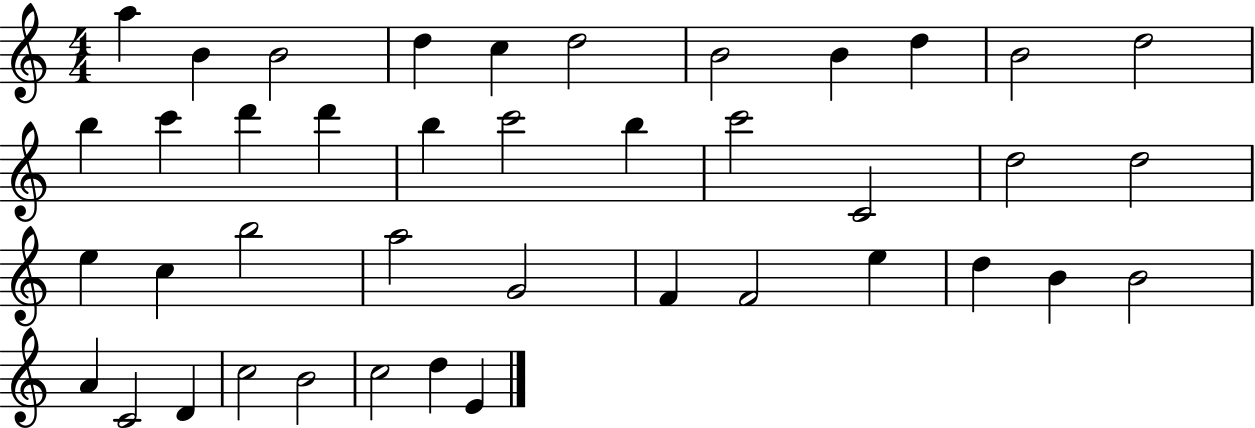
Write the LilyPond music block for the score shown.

{
  \clef treble
  \numericTimeSignature
  \time 4/4
  \key c \major
  a''4 b'4 b'2 | d''4 c''4 d''2 | b'2 b'4 d''4 | b'2 d''2 | \break b''4 c'''4 d'''4 d'''4 | b''4 c'''2 b''4 | c'''2 c'2 | d''2 d''2 | \break e''4 c''4 b''2 | a''2 g'2 | f'4 f'2 e''4 | d''4 b'4 b'2 | \break a'4 c'2 d'4 | c''2 b'2 | c''2 d''4 e'4 | \bar "|."
}